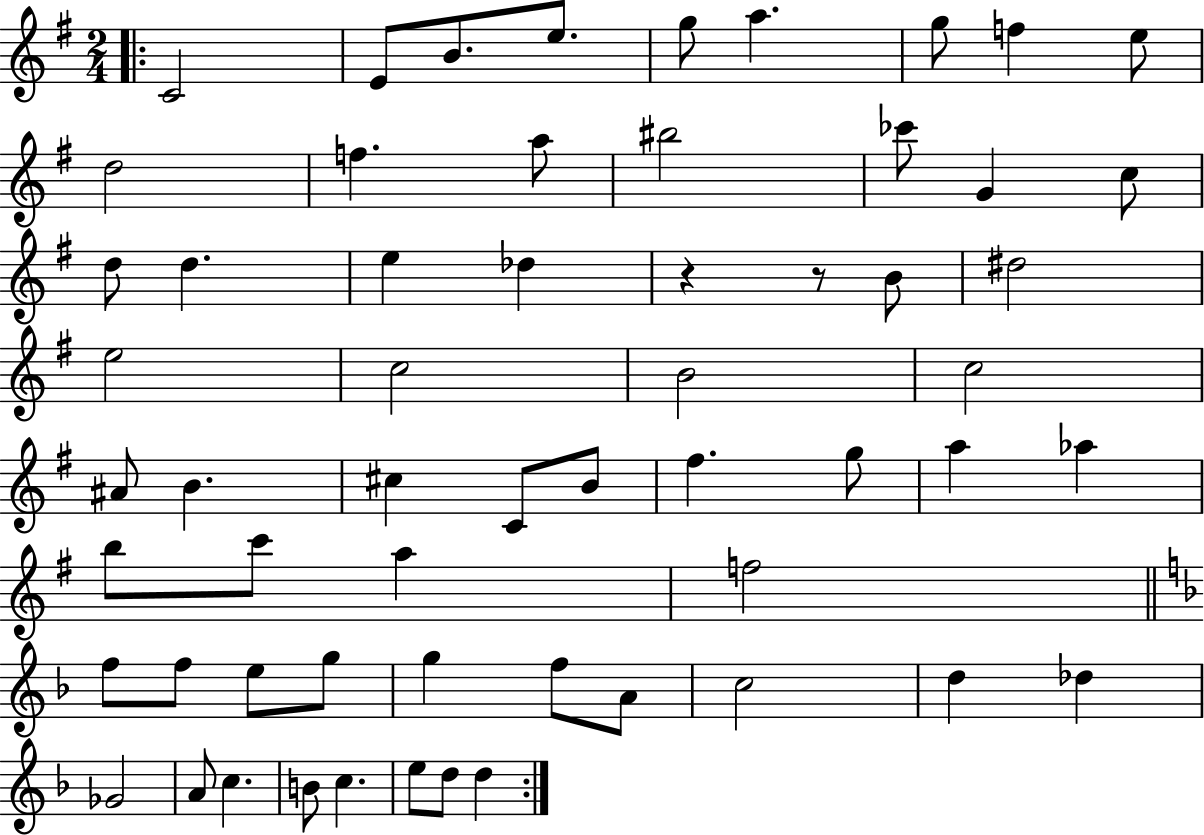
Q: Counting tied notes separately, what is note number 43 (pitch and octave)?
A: G5